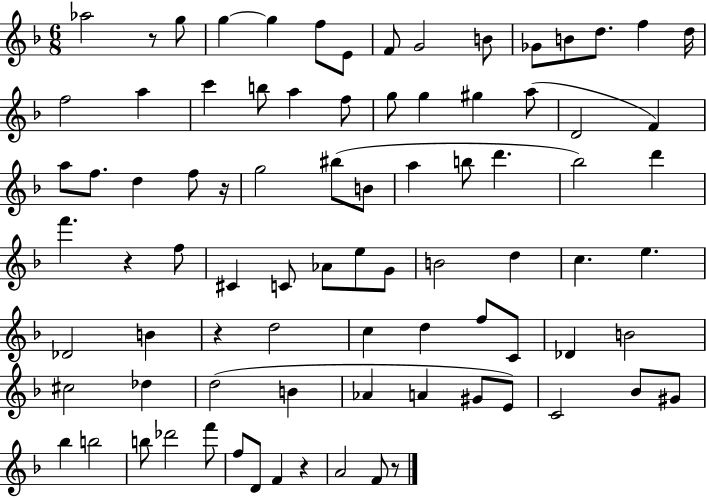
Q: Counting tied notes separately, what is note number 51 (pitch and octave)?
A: B4